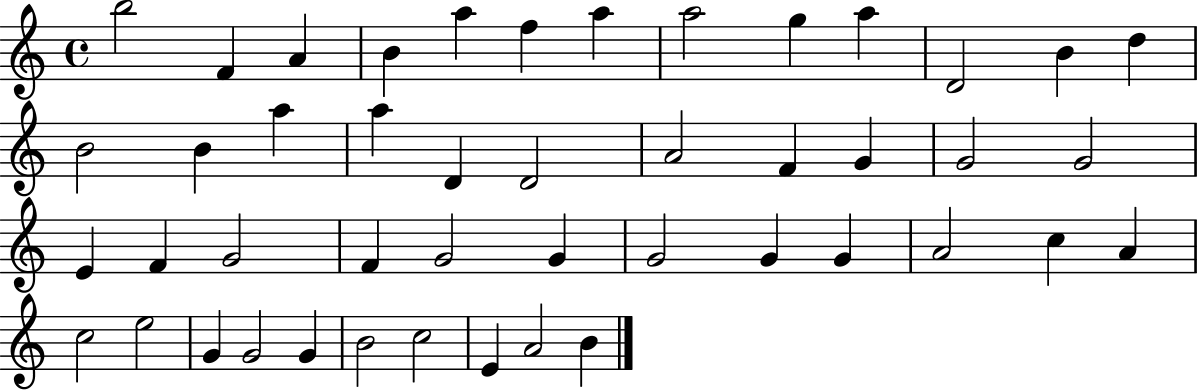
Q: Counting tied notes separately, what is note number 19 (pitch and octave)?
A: D4